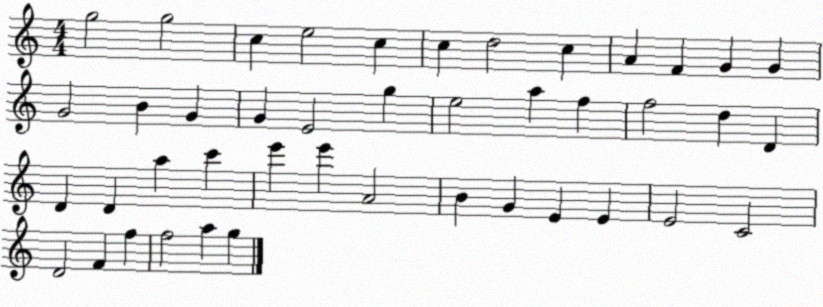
X:1
T:
M:4/4
L:1/8
K:C
g4 g4 | c2 e4 c2 | c2 d4 c2 | A2 F2 G2 G2 |
G4 B2 G2 | G2 E4 g2 | e4 a2 f2 | f4 d2 D2 |
D2 D2 a2 c'2 | e'2 e'2 A4 | B2 G2 E2 E2 | E4 C4 |
D4 F2 f2 | f4 a2 g2 |]